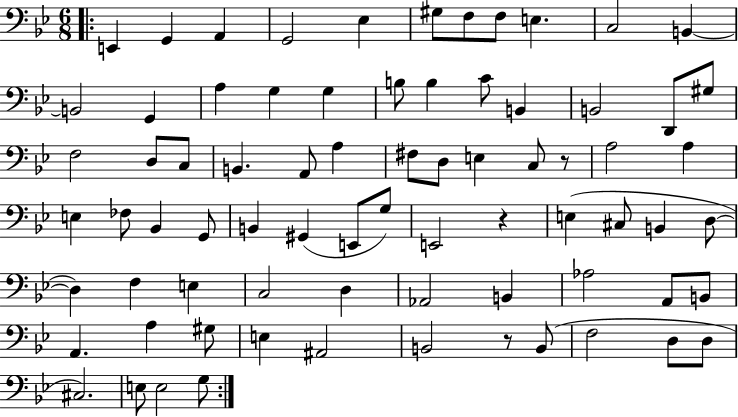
X:1
T:
M:6/8
L:1/8
K:Bb clef=bass
|: =E,,2 G,,2 A,,2 | G,,4 E,2 | ^G, F, F, =E,3 | C,4 =B,,2- |
=B,,4 G,,2 | A,2 G,2 G,2 | =B, =B,2 C =B,,2 | =B,,4 D,, ^G, |
F,4 D, C, | =B,,3 A,, A,2 | ^F, D, =E,2 C, z | A,4 A,2 |
=E,2 _F, B,,2 G,, | =B,,2 (^G,,2 =E,, =G,) | =E,,4 z2 | (=E,2 ^C, =B,,2 D,- |
D,2) F,2 =E,2 | C,4 D,2 | _A,,4 =B,,2 | _A,4 =A,, =B,, |
A,,3 A,2 ^G, | =E,2 ^A,,4 | =B,,4 z (=B,, | F,4 D, D, |
^C,6) | =E, =E,4 G, :|